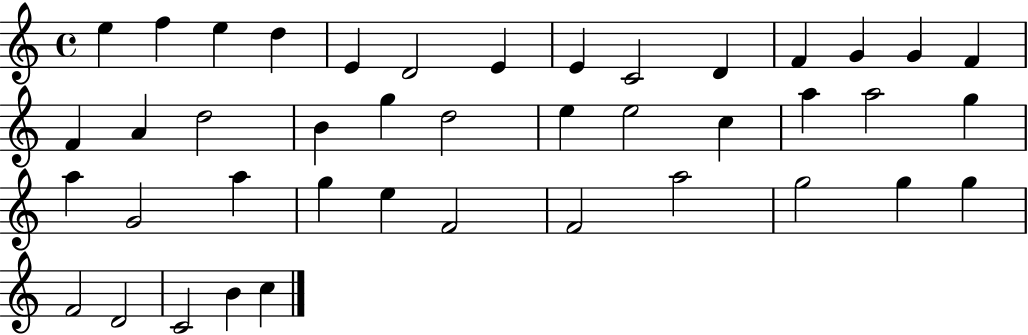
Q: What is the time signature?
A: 4/4